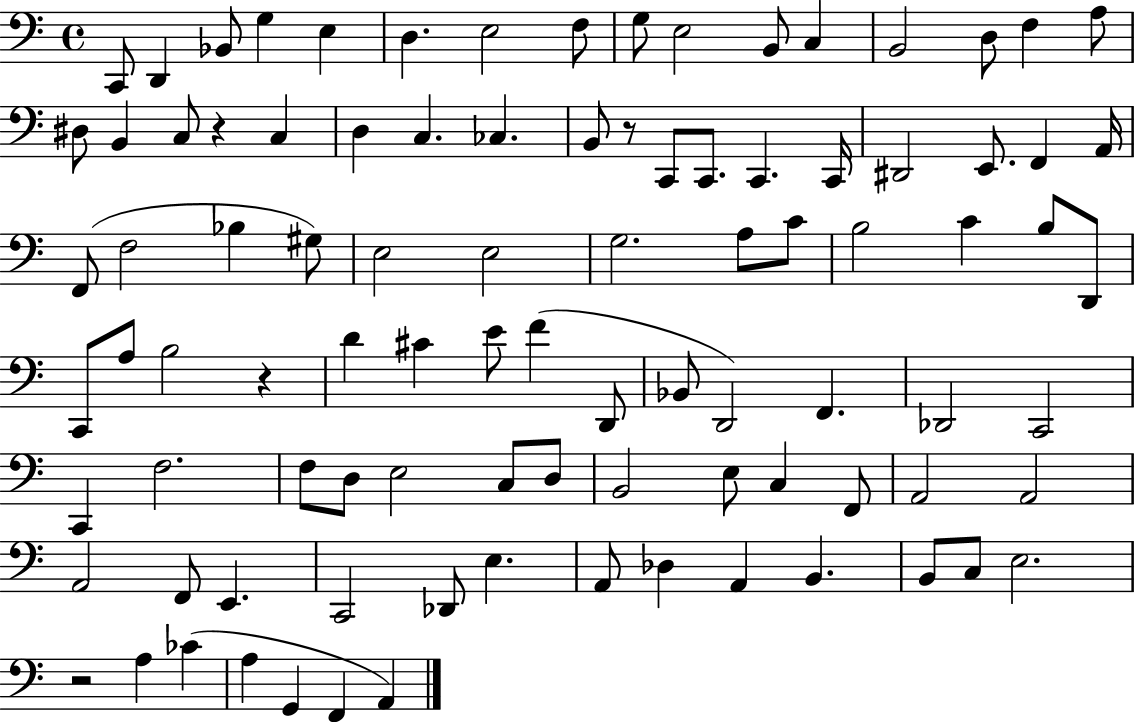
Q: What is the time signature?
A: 4/4